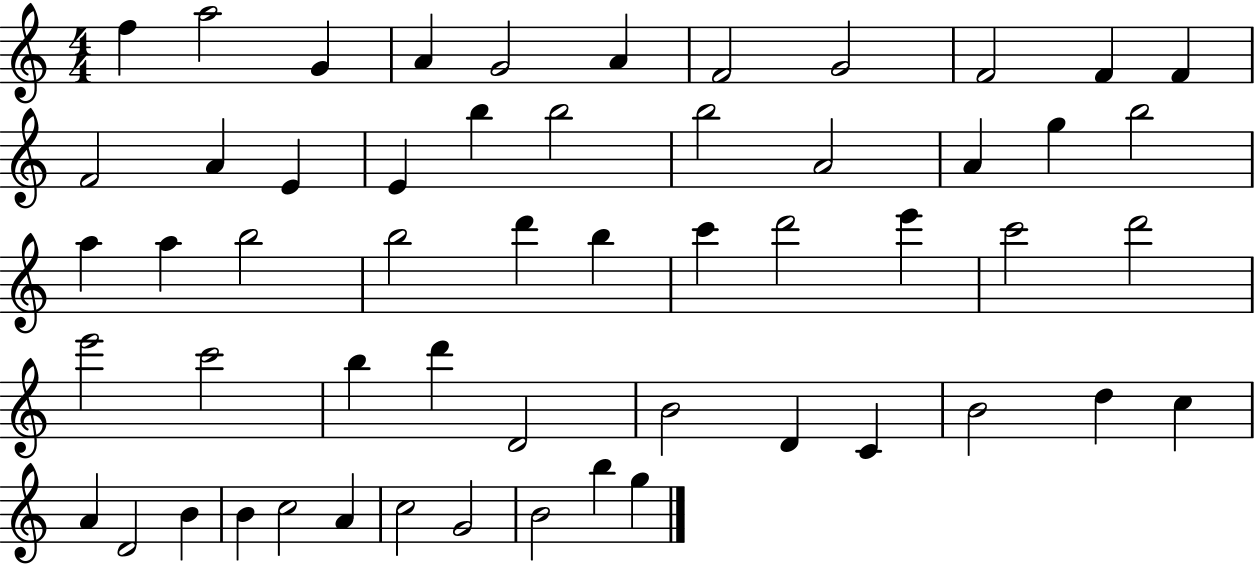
F5/q A5/h G4/q A4/q G4/h A4/q F4/h G4/h F4/h F4/q F4/q F4/h A4/q E4/q E4/q B5/q B5/h B5/h A4/h A4/q G5/q B5/h A5/q A5/q B5/h B5/h D6/q B5/q C6/q D6/h E6/q C6/h D6/h E6/h C6/h B5/q D6/q D4/h B4/h D4/q C4/q B4/h D5/q C5/q A4/q D4/h B4/q B4/q C5/h A4/q C5/h G4/h B4/h B5/q G5/q